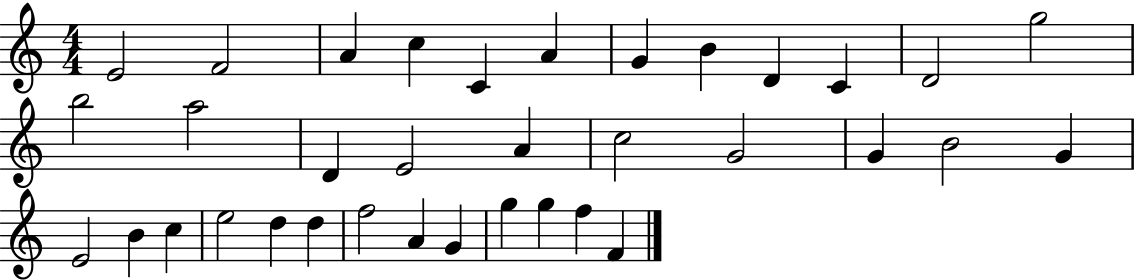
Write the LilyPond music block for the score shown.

{
  \clef treble
  \numericTimeSignature
  \time 4/4
  \key c \major
  e'2 f'2 | a'4 c''4 c'4 a'4 | g'4 b'4 d'4 c'4 | d'2 g''2 | \break b''2 a''2 | d'4 e'2 a'4 | c''2 g'2 | g'4 b'2 g'4 | \break e'2 b'4 c''4 | e''2 d''4 d''4 | f''2 a'4 g'4 | g''4 g''4 f''4 f'4 | \break \bar "|."
}